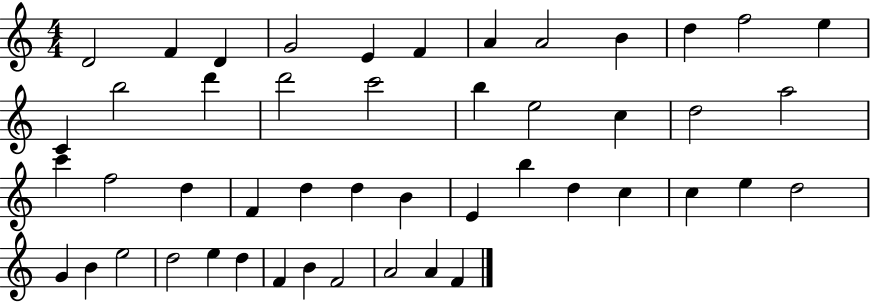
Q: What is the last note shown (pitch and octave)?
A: F4